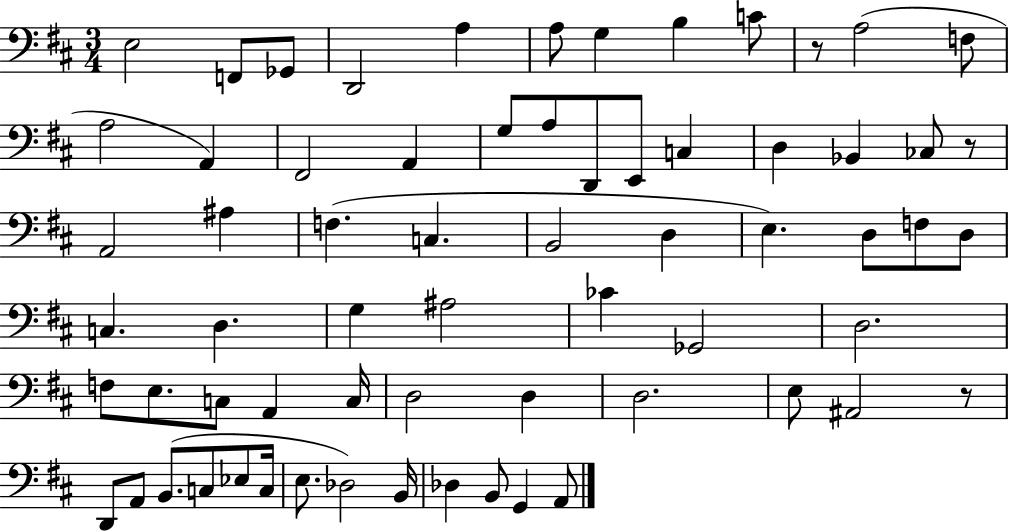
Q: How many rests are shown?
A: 3